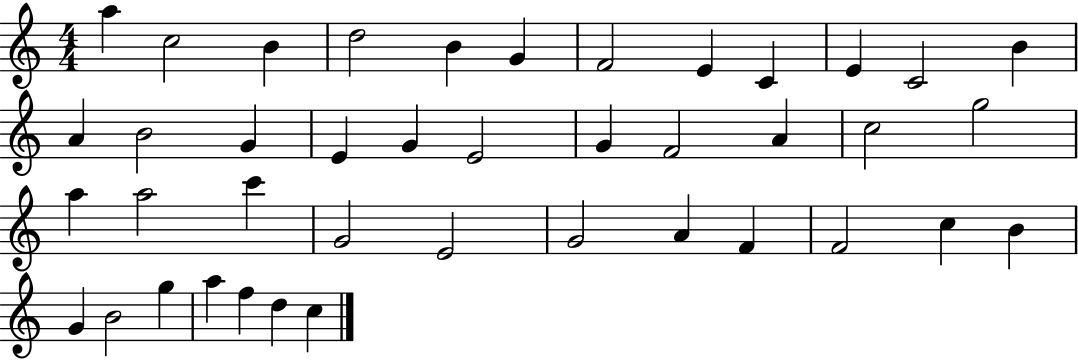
A5/q C5/h B4/q D5/h B4/q G4/q F4/h E4/q C4/q E4/q C4/h B4/q A4/q B4/h G4/q E4/q G4/q E4/h G4/q F4/h A4/q C5/h G5/h A5/q A5/h C6/q G4/h E4/h G4/h A4/q F4/q F4/h C5/q B4/q G4/q B4/h G5/q A5/q F5/q D5/q C5/q